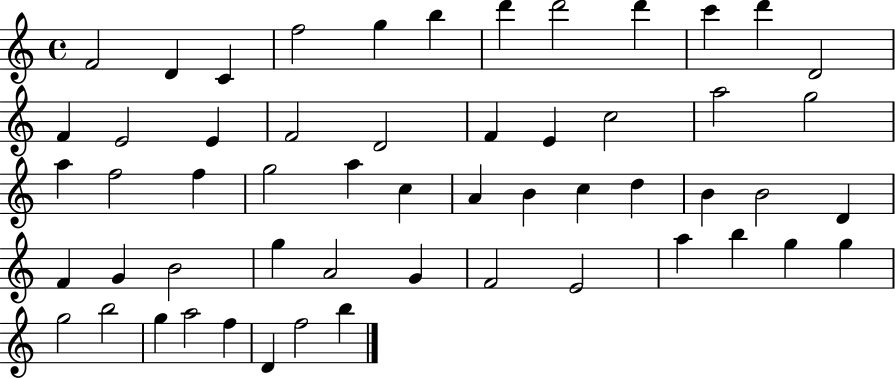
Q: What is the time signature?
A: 4/4